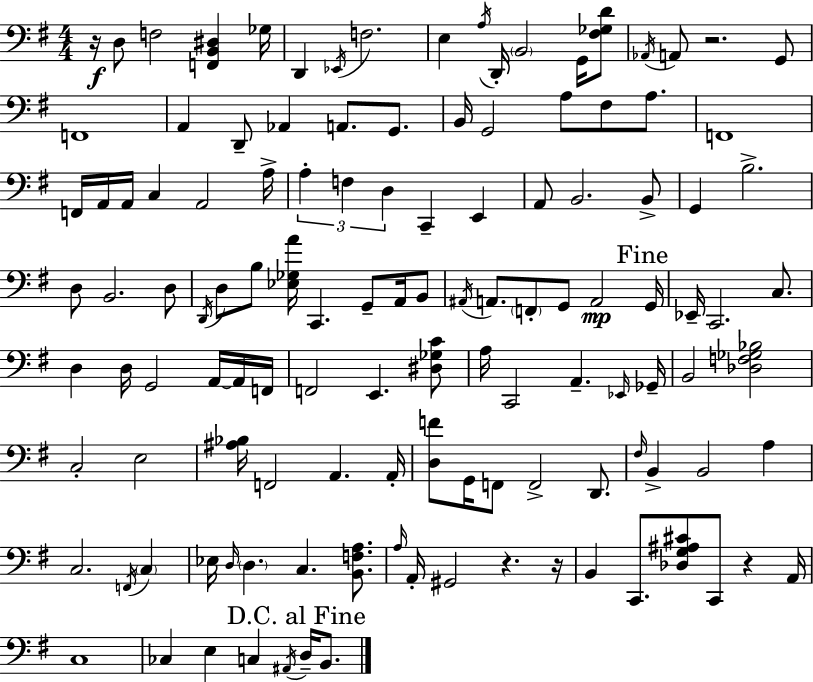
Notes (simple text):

R/s D3/e F3/h [F2,B2,D#3]/q Gb3/s D2/q {Eb2/s} F3/h. E3/q {A3/s} D2/s B2/h G2/s [F#3,Gb3,D4]/e {Ab2/s} A2/e R/h. G2/e F2/w A2/q D2/e Ab2/q A2/e. G2/e. B2/s G2/h A3/e F#3/e A3/e. F2/w F2/s A2/s A2/s C3/q A2/h A3/s 3(A3/q F3/q D3/q) C2/q E2/q A2/e B2/h. B2/e G2/q B3/h. D3/e B2/h. D3/e {D2/s} D3/e B3/e [Eb3,Gb3,A4]/s C2/q. G2/e A2/s B2/e {A#2/s} A2/e. F2/e G2/e A2/h G2/s Eb2/s C2/h. C3/e. D3/q D3/s G2/h A2/s A2/s F2/s F2/h E2/q. [D#3,Gb3,C4]/e A3/s C2/h A2/q. {Eb2/s} Gb2/s B2/h [Db3,F3,Gb3,Bb3]/h C3/h E3/h [A#3,Bb3]/s F2/h A2/q. A2/s [D3,F4]/e G2/s F2/e F2/h D2/e. {F#3/s} B2/q B2/h A3/q C3/h. {F2/s} C3/q Eb3/s {D3/s} D3/q. C3/q. [B2,F3,A3]/e. {A3/s} A2/s G#2/h R/q. R/s B2/q C2/e. [Db3,G3,A#3,C#4]/e C2/e R/q A2/s C3/w Cb3/q E3/q C3/q {A#2/s} D3/s B2/e.